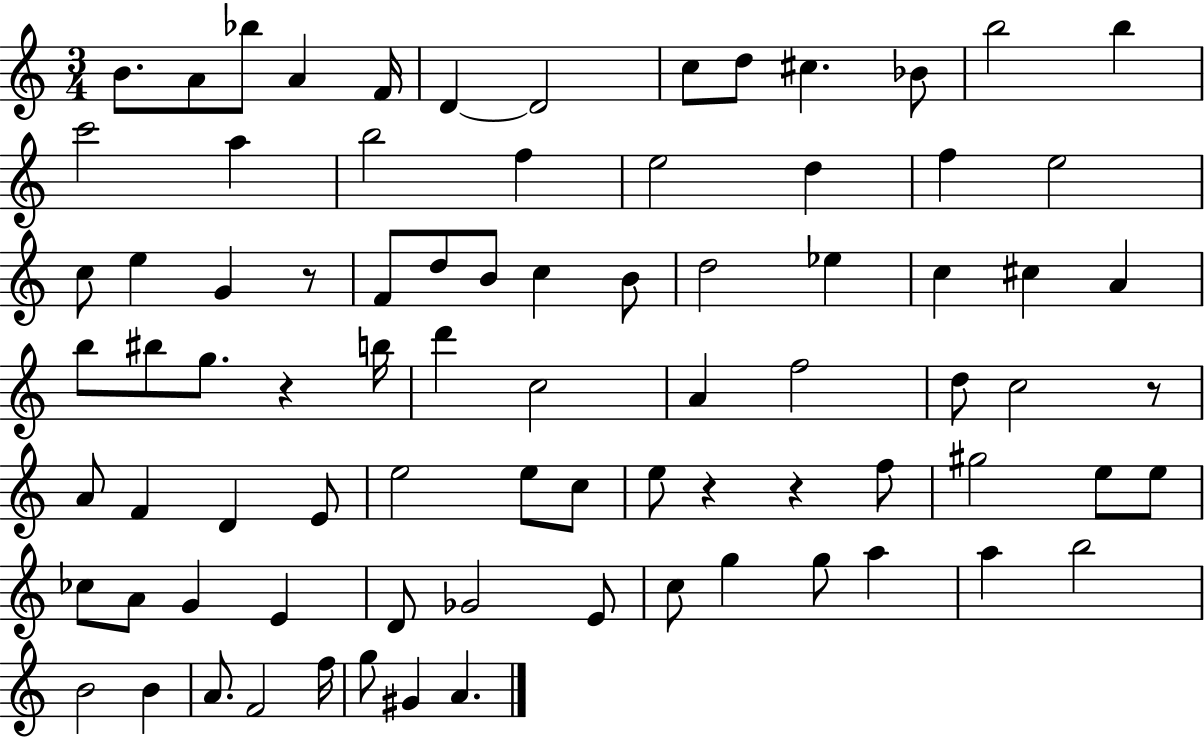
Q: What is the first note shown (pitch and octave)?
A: B4